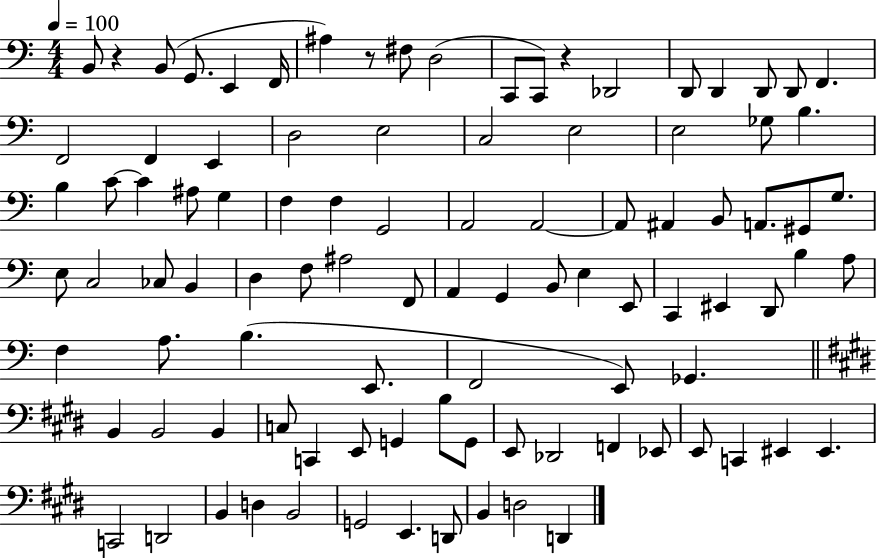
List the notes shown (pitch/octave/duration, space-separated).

B2/e R/q B2/e G2/e. E2/q F2/s A#3/q R/e F#3/e D3/h C2/e C2/e R/q Db2/h D2/e D2/q D2/e D2/e F2/q. F2/h F2/q E2/q D3/h E3/h C3/h E3/h E3/h Gb3/e B3/q. B3/q C4/e C4/q A#3/e G3/q F3/q F3/q G2/h A2/h A2/h A2/e A#2/q B2/e A2/e. G#2/e G3/e. E3/e C3/h Cb3/e B2/q D3/q F3/e A#3/h F2/e A2/q G2/q B2/e E3/q E2/e C2/q E#2/q D2/e B3/q A3/e F3/q A3/e. B3/q. E2/e. F2/h E2/e Gb2/q. B2/q B2/h B2/q C3/e C2/q E2/e G2/q B3/e G2/e E2/e Db2/h F2/q Eb2/e E2/e C2/q E#2/q E#2/q. C2/h D2/h B2/q D3/q B2/h G2/h E2/q. D2/e B2/q D3/h D2/q